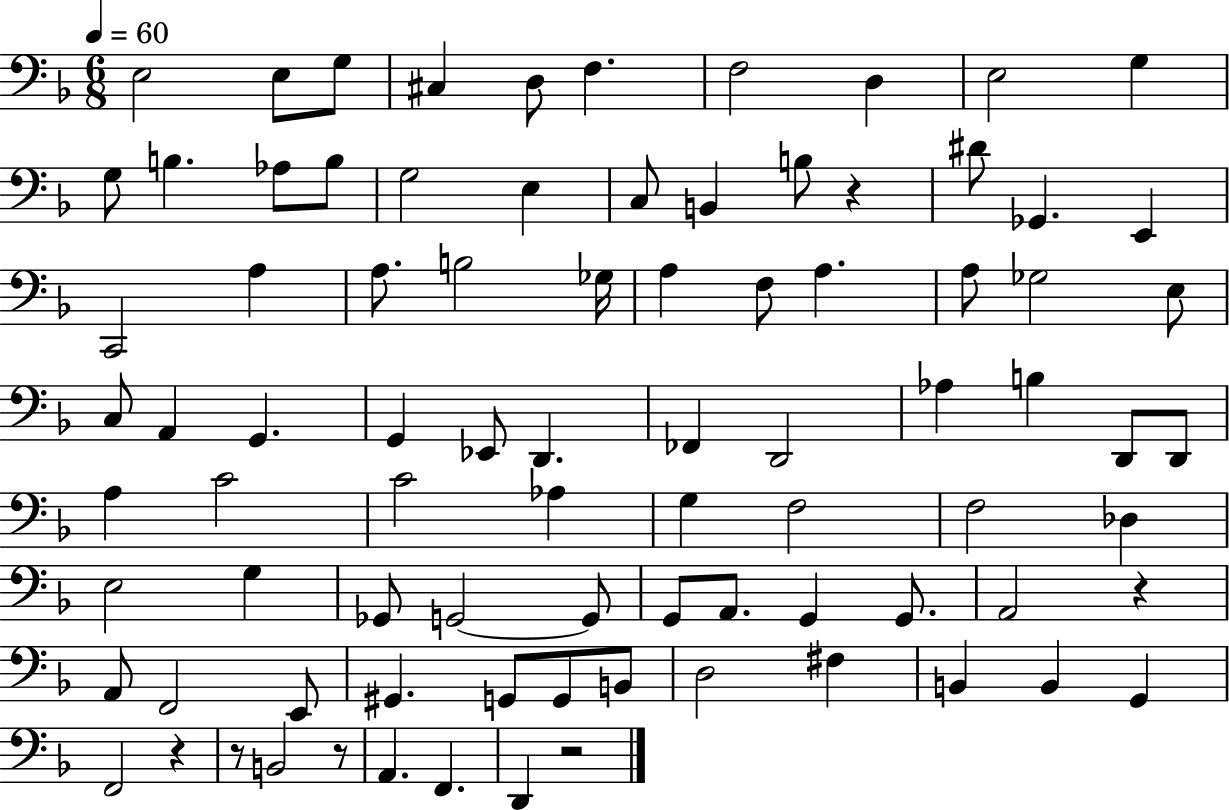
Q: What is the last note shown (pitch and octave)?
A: D2